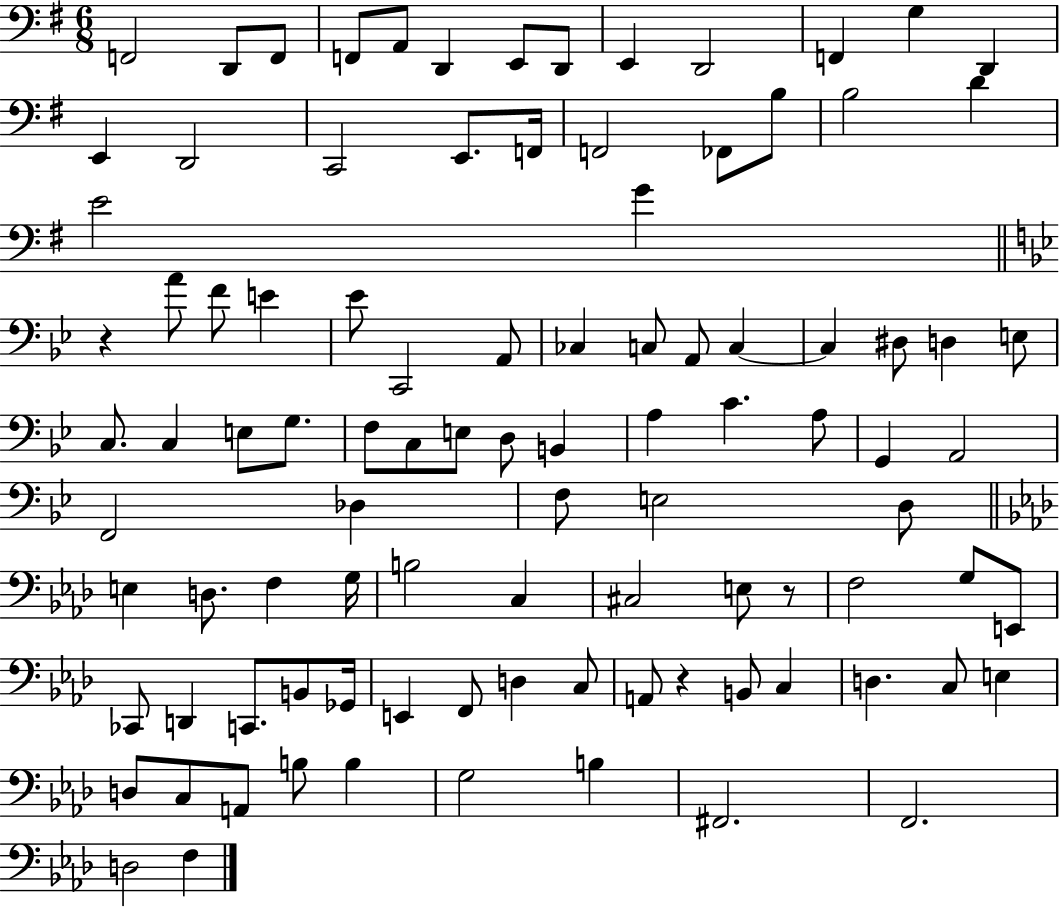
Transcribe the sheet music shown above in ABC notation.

X:1
T:
M:6/8
L:1/8
K:G clef=bass
=F,,4 D,, =F,, | =F,, A,, D,,2 E,, D,, | E,,2 D,,4 | =F,,2 G,2 D,,2 |
E,,2 D,,4 | C,,4 E,,3/2 =F,,/2 | =F,,4 _F,, B, | B,4 D2 |
E4 G2 ||
K:Bb clef=bass
z2 A F =E2 | E C,,4 A,, | _C,2 =C, A,, =C,2- | C,2 ^D, =D,2 =E, |
C,3/2 C,2 =E, G,3/2 | F, C, =E, D, =B,,2 | A,2 C3 A, | G,,2 A,,4 |
F,,4 _D,2 | F, =E,4 D, ||
K:Fm clef=bass
=E,2 =D,3/2 F,2 G,/2 | =B,4 C,2 | ^C,4 =E, z | F,4 G, =E,, |
_C,, =D,,2 =C,,3/2 =B,, _G,,/2 | =E,,2 F,, =D,2 C, | =A,, z2 =B,, C,2 | =D,3 C, =E,2 |
=D, C, =A,, =B, =B,2 | G,4 =B,2 | ^F,,6 | F,,6 |
=D,4 F,2 |]